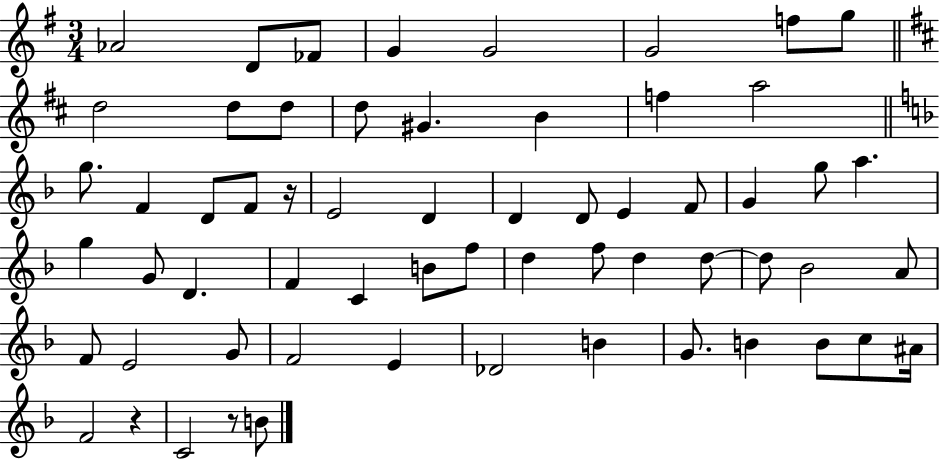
{
  \clef treble
  \numericTimeSignature
  \time 3/4
  \key g \major
  aes'2 d'8 fes'8 | g'4 g'2 | g'2 f''8 g''8 | \bar "||" \break \key d \major d''2 d''8 d''8 | d''8 gis'4. b'4 | f''4 a''2 | \bar "||" \break \key f \major g''8. f'4 d'8 f'8 r16 | e'2 d'4 | d'4 d'8 e'4 f'8 | g'4 g''8 a''4. | \break g''4 g'8 d'4. | f'4 c'4 b'8 f''8 | d''4 f''8 d''4 d''8~ | d''8 bes'2 a'8 | \break f'8 e'2 g'8 | f'2 e'4 | des'2 b'4 | g'8. b'4 b'8 c''8 ais'16 | \break f'2 r4 | c'2 r8 b'8 | \bar "|."
}